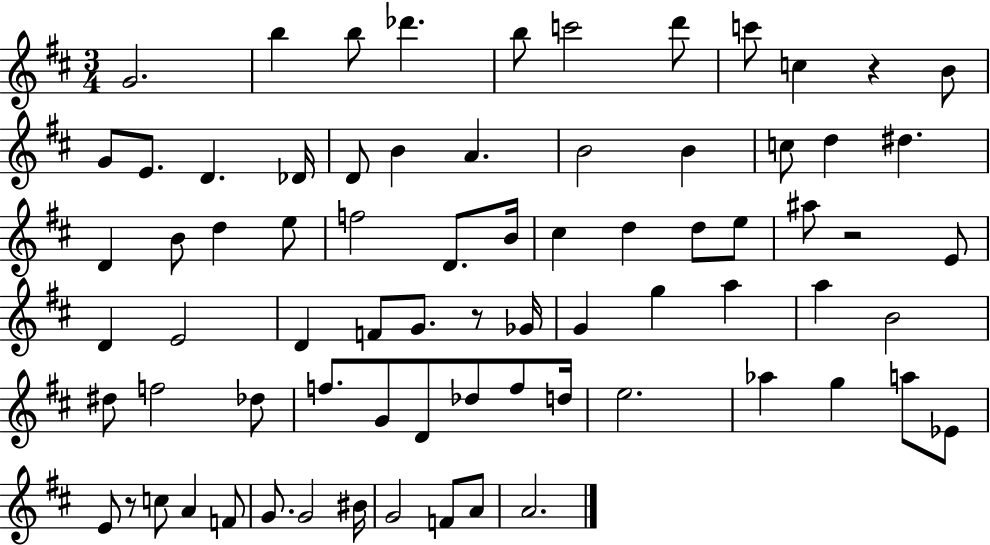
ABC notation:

X:1
T:
M:3/4
L:1/8
K:D
G6 | b2 b _d'3 | b =c'4 d' | =c' =c2 z2 B |
G E3/2 D3 _D/2 | D B2 A3 | B4 B2 | =c d2 ^d3 |
D2 B d2 e | =f4 D3/2 B/2 | c2 d2 d e | ^a z4 E |
D2 E4 | D2 =F G3/2 z _G/2 | G2 g2 a2 | a2 B4 |
^d =f4 _d | =f3/2 G D _d =f =d/2 | e6 | _a2 g2 =a _E |
E z =c A2 =F | G3/2 G4 ^B/2 | G4 =F A | A6 |]